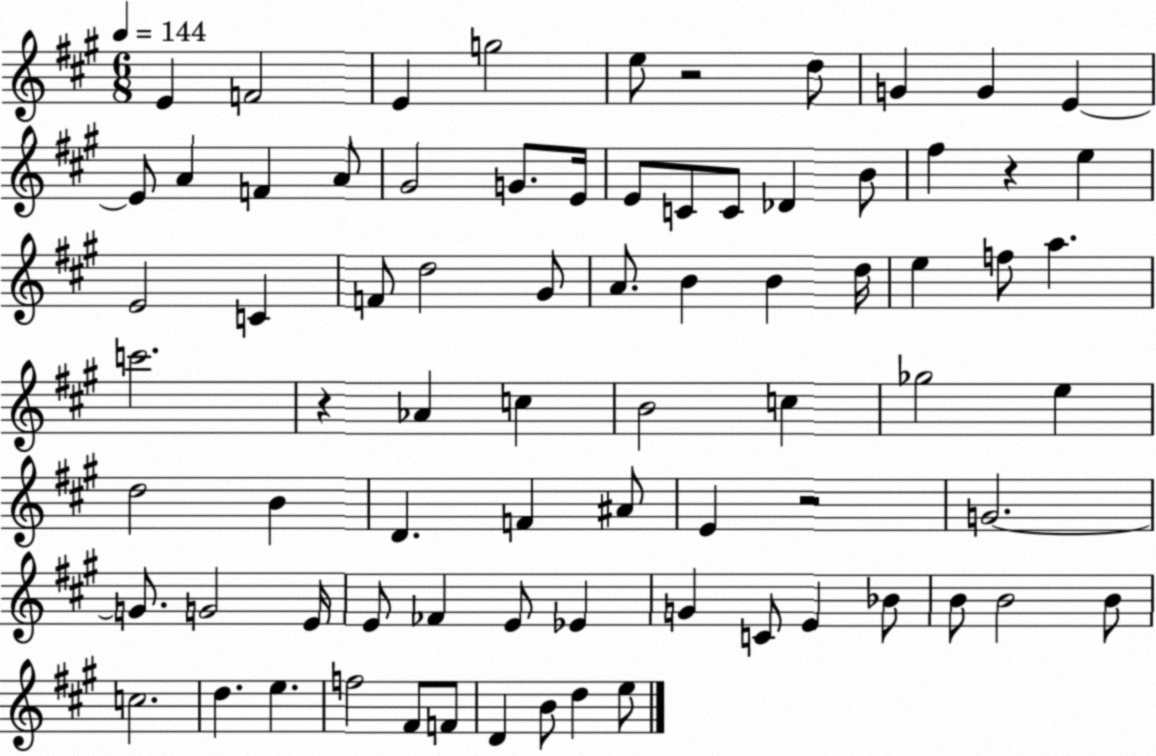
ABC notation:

X:1
T:
M:6/8
L:1/8
Q:1/4=144
K:A
E2 =F4 | E2 =g4 | e z4 d | =G2 =G2 E2- |
E A2 =F2 A | G4 =G3/2 E/2 | E =C =C _D2 B | f2 z2 e2 |
E4 =C2 | =F d4 G | A3/2 B2 B2 d/2 | e2 =f a3 |
=c'6 | z2 _A2 =c2 | B4 =c2 | _g4 e2 |
d4 B2 | D3 =F2 ^A | E2 z4 | =G6- |
=G3/2 =G4 E/2 | E _F2 E _E2 | =G2 =C E2 _B | B B4 B |
=c6 | d3 e3 | =f4 ^F =F | D2 B d2 e |]